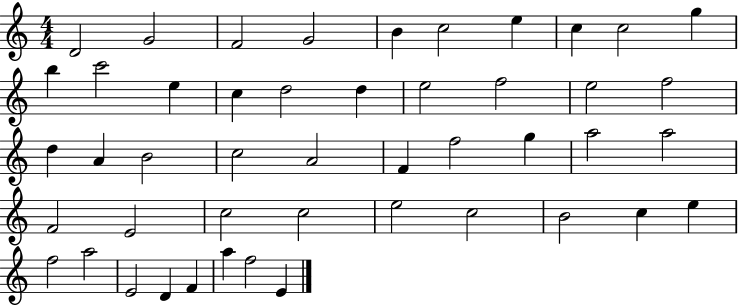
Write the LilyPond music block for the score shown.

{
  \clef treble
  \numericTimeSignature
  \time 4/4
  \key c \major
  d'2 g'2 | f'2 g'2 | b'4 c''2 e''4 | c''4 c''2 g''4 | \break b''4 c'''2 e''4 | c''4 d''2 d''4 | e''2 f''2 | e''2 f''2 | \break d''4 a'4 b'2 | c''2 a'2 | f'4 f''2 g''4 | a''2 a''2 | \break f'2 e'2 | c''2 c''2 | e''2 c''2 | b'2 c''4 e''4 | \break f''2 a''2 | e'2 d'4 f'4 | a''4 f''2 e'4 | \bar "|."
}